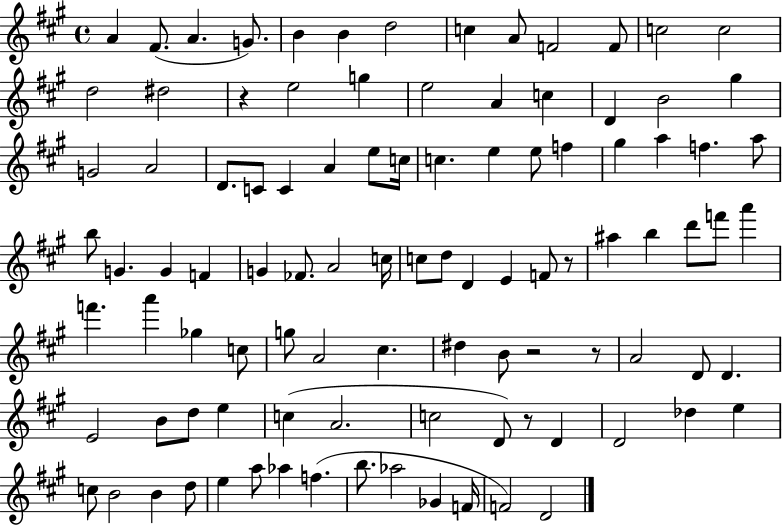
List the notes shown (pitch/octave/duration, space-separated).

A4/q F#4/e. A4/q. G4/e. B4/q B4/q D5/h C5/q A4/e F4/h F4/e C5/h C5/h D5/h D#5/h R/q E5/h G5/q E5/h A4/q C5/q D4/q B4/h G#5/q G4/h A4/h D4/e. C4/e C4/q A4/q E5/e C5/s C5/q. E5/q E5/e F5/q G#5/q A5/q F5/q. A5/e B5/e G4/q. G4/q F4/q G4/q Fb4/e. A4/h C5/s C5/e D5/e D4/q E4/q F4/e R/e A#5/q B5/q D6/e F6/e A6/q F6/q. A6/q Gb5/q C5/e G5/e A4/h C#5/q. D#5/q B4/e R/h R/e A4/h D4/e D4/q. E4/h B4/e D5/e E5/q C5/q A4/h. C5/h D4/e R/e D4/q D4/h Db5/q E5/q C5/e B4/h B4/q D5/e E5/q A5/e Ab5/q F5/q. B5/e. Ab5/h Gb4/q F4/s F4/h D4/h